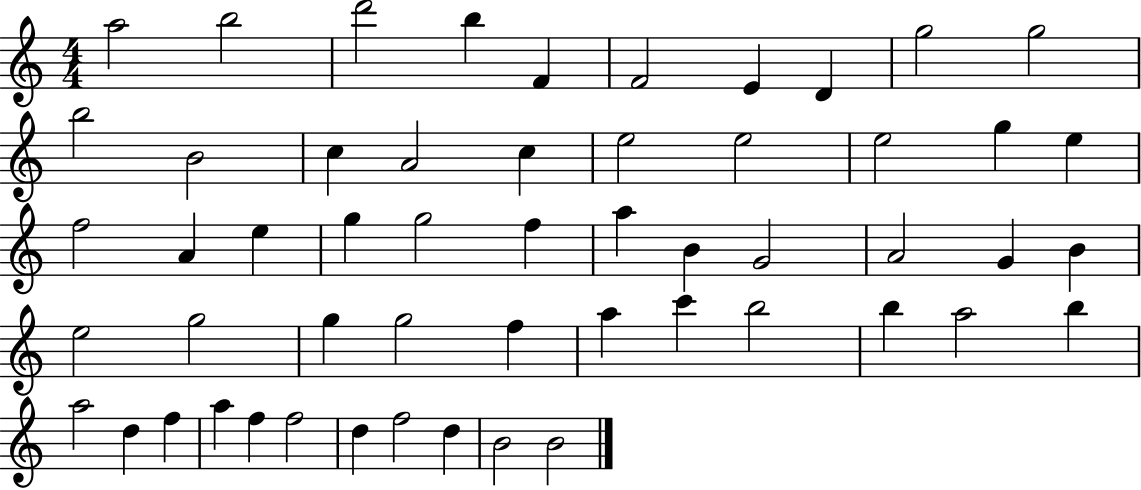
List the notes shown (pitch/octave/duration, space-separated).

A5/h B5/h D6/h B5/q F4/q F4/h E4/q D4/q G5/h G5/h B5/h B4/h C5/q A4/h C5/q E5/h E5/h E5/h G5/q E5/q F5/h A4/q E5/q G5/q G5/h F5/q A5/q B4/q G4/h A4/h G4/q B4/q E5/h G5/h G5/q G5/h F5/q A5/q C6/q B5/h B5/q A5/h B5/q A5/h D5/q F5/q A5/q F5/q F5/h D5/q F5/h D5/q B4/h B4/h